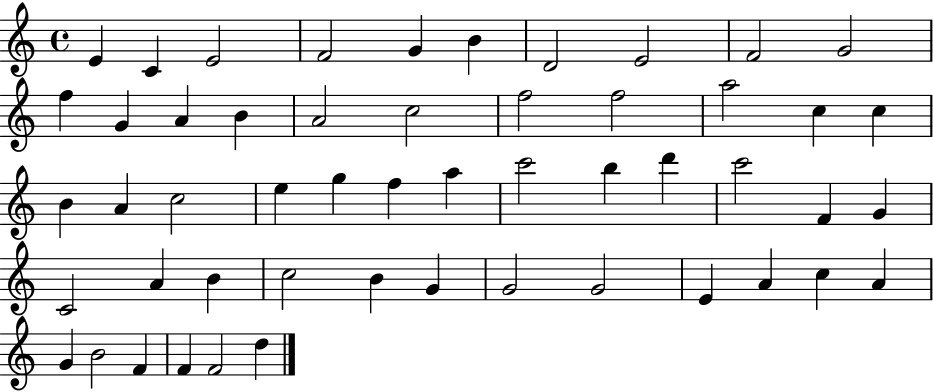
E4/q C4/q E4/h F4/h G4/q B4/q D4/h E4/h F4/h G4/h F5/q G4/q A4/q B4/q A4/h C5/h F5/h F5/h A5/h C5/q C5/q B4/q A4/q C5/h E5/q G5/q F5/q A5/q C6/h B5/q D6/q C6/h F4/q G4/q C4/h A4/q B4/q C5/h B4/q G4/q G4/h G4/h E4/q A4/q C5/q A4/q G4/q B4/h F4/q F4/q F4/h D5/q